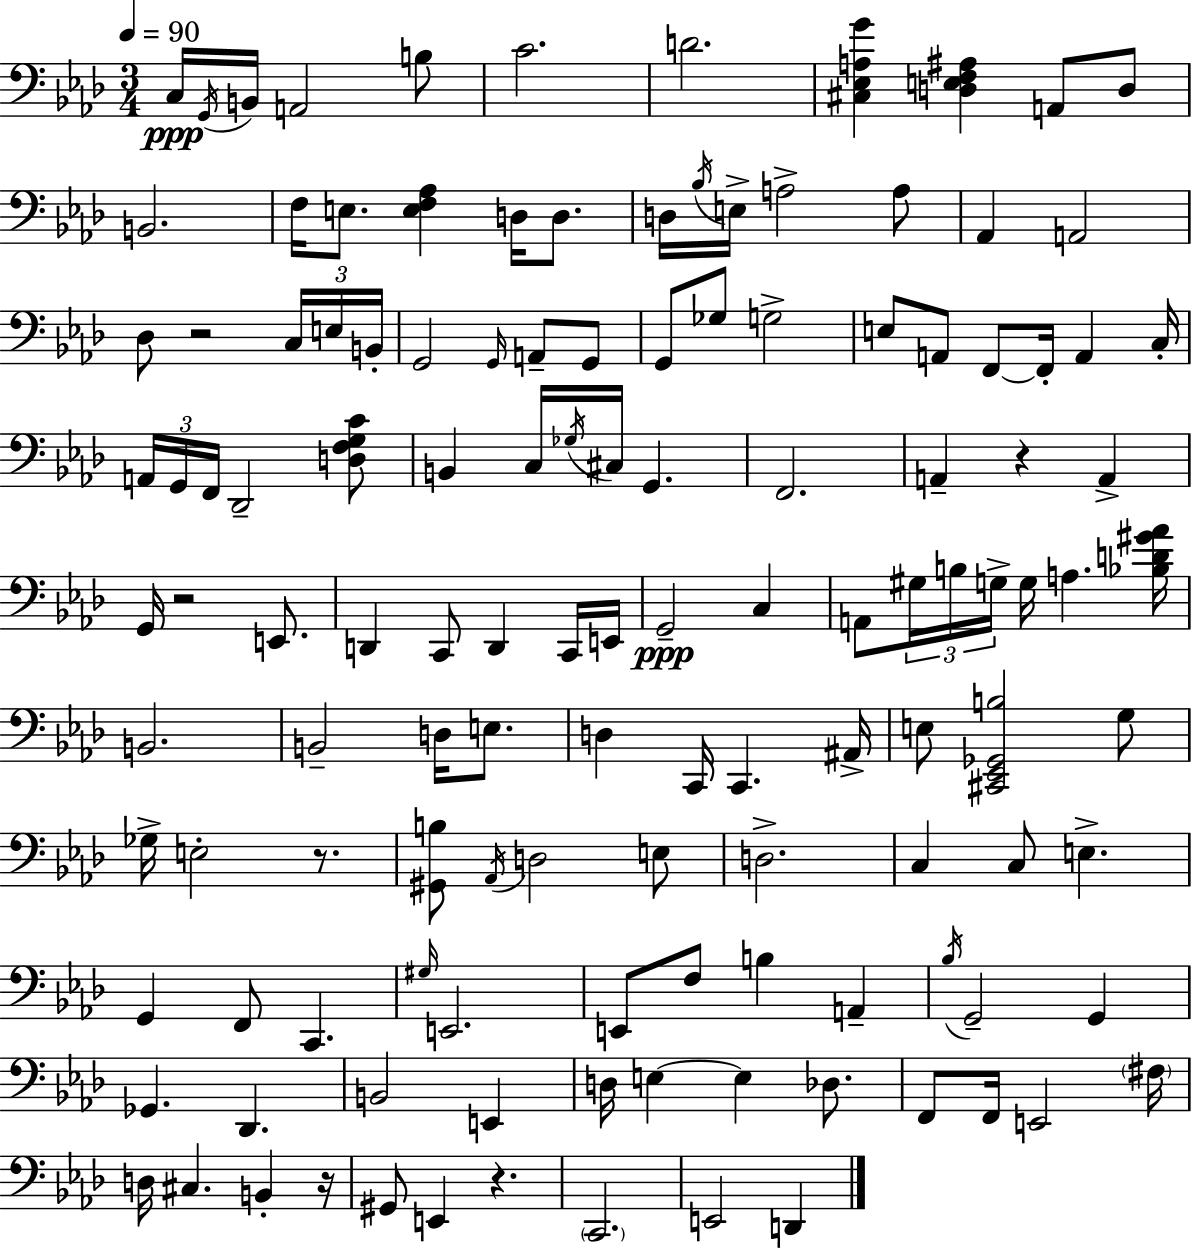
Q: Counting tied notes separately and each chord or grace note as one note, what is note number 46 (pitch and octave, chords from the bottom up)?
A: [D3,F3,G3,C4]